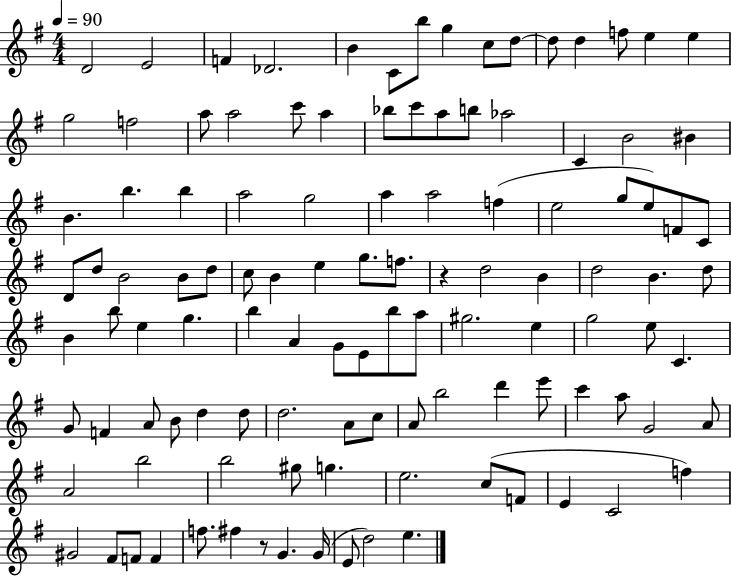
{
  \clef treble
  \numericTimeSignature
  \time 4/4
  \key g \major
  \tempo 4 = 90
  d'2 e'2 | f'4 des'2. | b'4 c'8 b''8 g''4 c''8 d''8~ | d''8 d''4 f''8 e''4 e''4 | \break g''2 f''2 | a''8 a''2 c'''8 a''4 | bes''8 c'''8 a''8 b''8 aes''2 | c'4 b'2 bis'4 | \break b'4. b''4. b''4 | a''2 g''2 | a''4 a''2 f''4( | e''2 g''8 e''8) f'8 c'8 | \break d'8 d''8 b'2 b'8 d''8 | c''8 b'4 e''4 g''8. f''8. | r4 d''2 b'4 | d''2 b'4. d''8 | \break b'4 b''8 e''4 g''4. | b''4 a'4 g'8 e'8 b''8 a''8 | gis''2. e''4 | g''2 e''8 c'4. | \break g'8 f'4 a'8 b'8 d''4 d''8 | d''2. a'8 c''8 | a'8 b''2 d'''4 e'''8 | c'''4 a''8 g'2 a'8 | \break a'2 b''2 | b''2 gis''8 g''4. | e''2. c''8( f'8 | e'4 c'2 f''4) | \break gis'2 fis'8 f'8 f'4 | f''8. fis''4 r8 g'4. g'16( | e'8 d''2) e''4. | \bar "|."
}